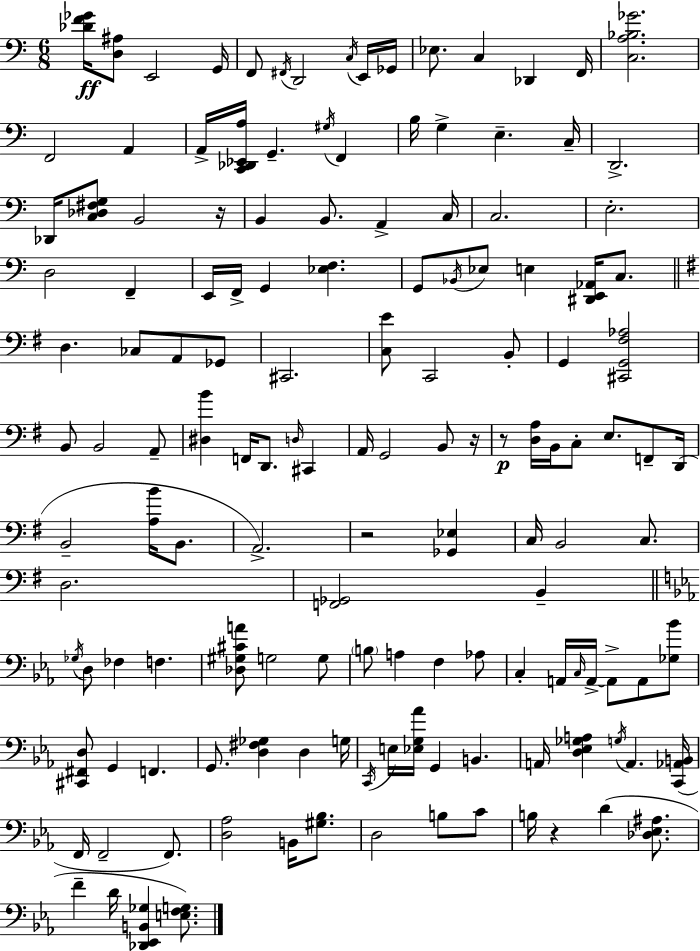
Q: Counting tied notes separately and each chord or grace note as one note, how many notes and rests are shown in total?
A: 142